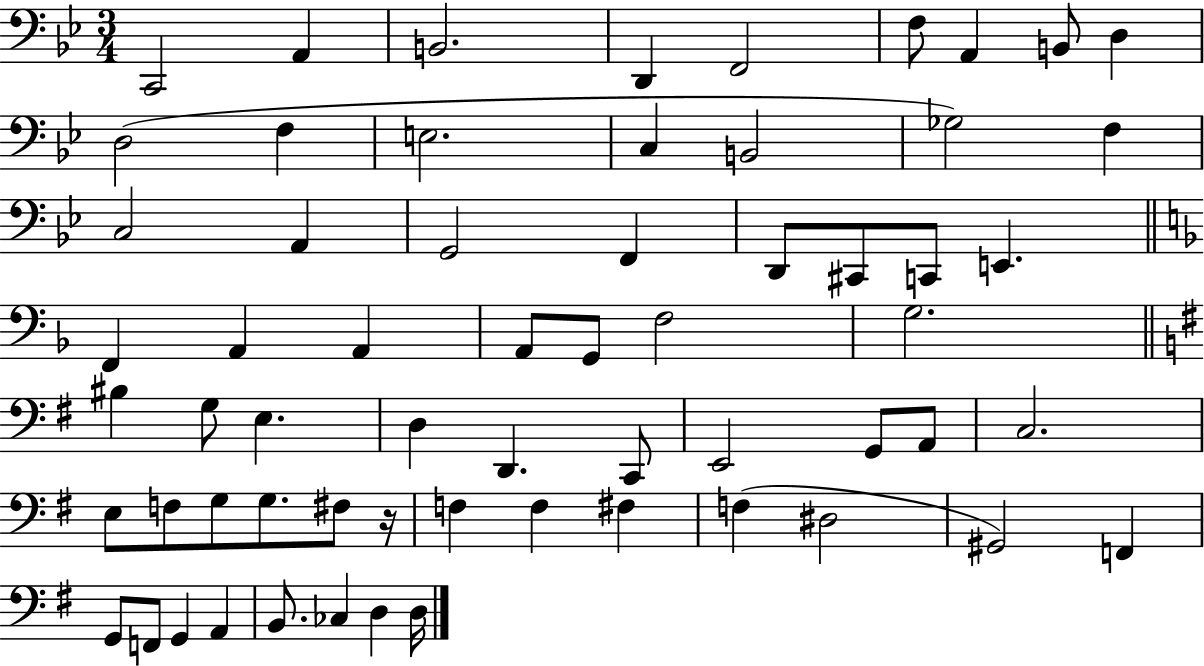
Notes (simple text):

C2/h A2/q B2/h. D2/q F2/h F3/e A2/q B2/e D3/q D3/h F3/q E3/h. C3/q B2/h Gb3/h F3/q C3/h A2/q G2/h F2/q D2/e C#2/e C2/e E2/q. F2/q A2/q A2/q A2/e G2/e F3/h G3/h. B#3/q G3/e E3/q. D3/q D2/q. C2/e E2/h G2/e A2/e C3/h. E3/e F3/e G3/e G3/e. F#3/e R/s F3/q F3/q F#3/q F3/q D#3/h G#2/h F2/q G2/e F2/e G2/q A2/q B2/e. Cb3/q D3/q D3/s